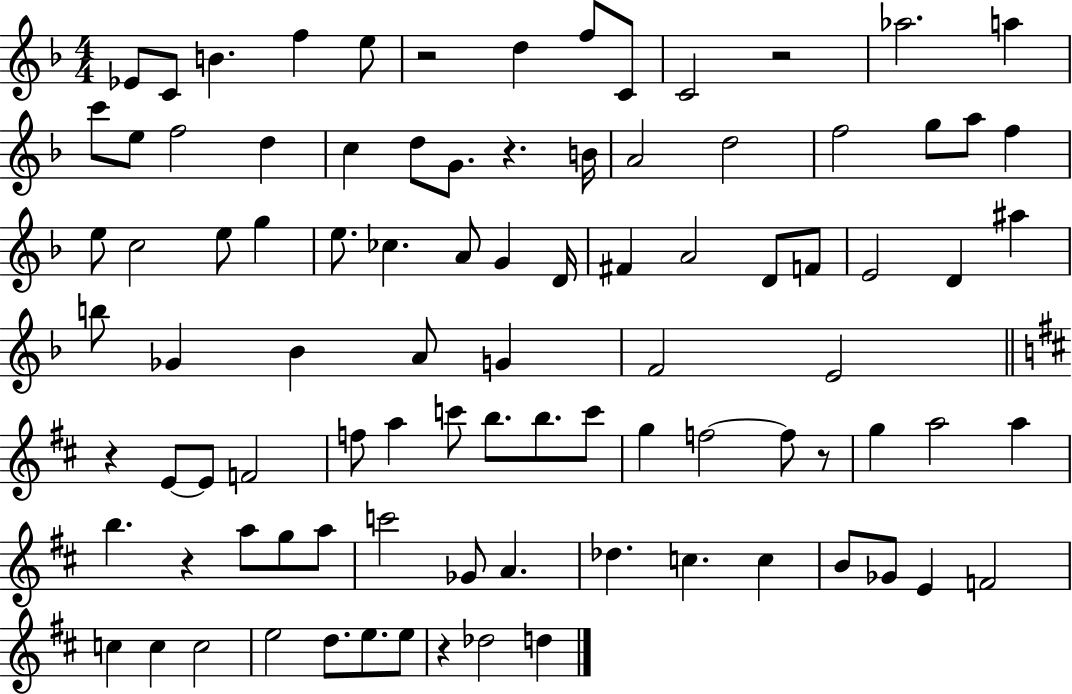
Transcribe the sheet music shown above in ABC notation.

X:1
T:
M:4/4
L:1/8
K:F
_E C =B3 f2 =e | z4 d2 f C | C4 z4 | _a6 =a2 |
c' e f4 d2 | c2 d G3/2 z3 =B/2 | A4 d4 | f4 g a f2 |
e c4 e g2 | e3/2 _c3 A G2 D/2 | ^F2 A4 D =F | E4 D2 ^a2 |
=b _G2 _B2 A =G2 | F4 E4 ||
K:Bm
z2 E- E =F4 | =f a2 =c' b3/2 b3/2 =c' | g2 =f4- =f z | g2 a4 a2 |
b3 z2 a g a | =c'4 _G A3 | _d3 =c3 =c2 | B _G E2 =F4 |
=c2 =c2 =c4 | e4 d3/2 e3/2 e | z2 _d4 =d2 |]